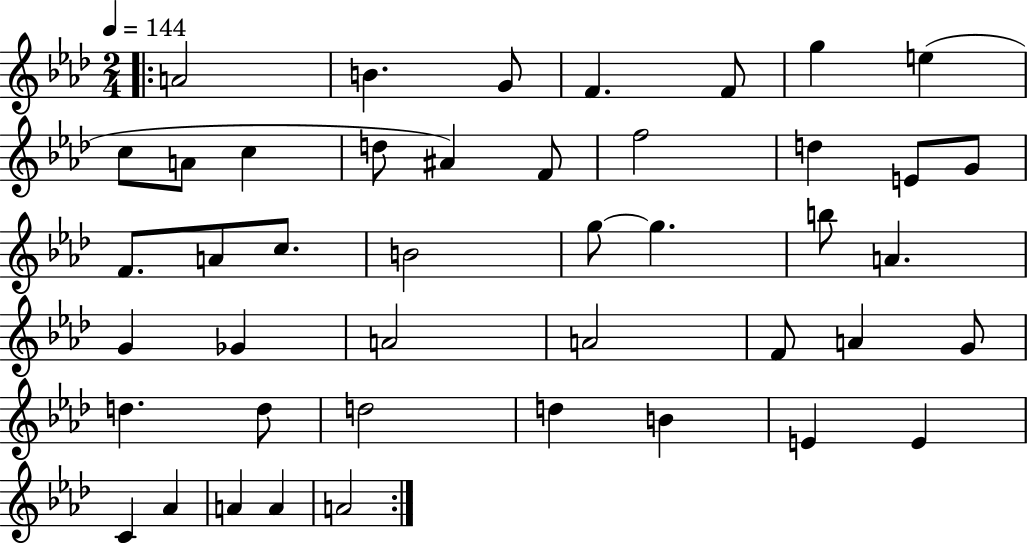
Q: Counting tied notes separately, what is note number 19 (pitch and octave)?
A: A4